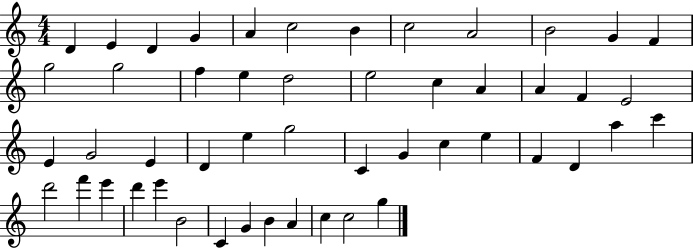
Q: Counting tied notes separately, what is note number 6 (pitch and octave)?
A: C5